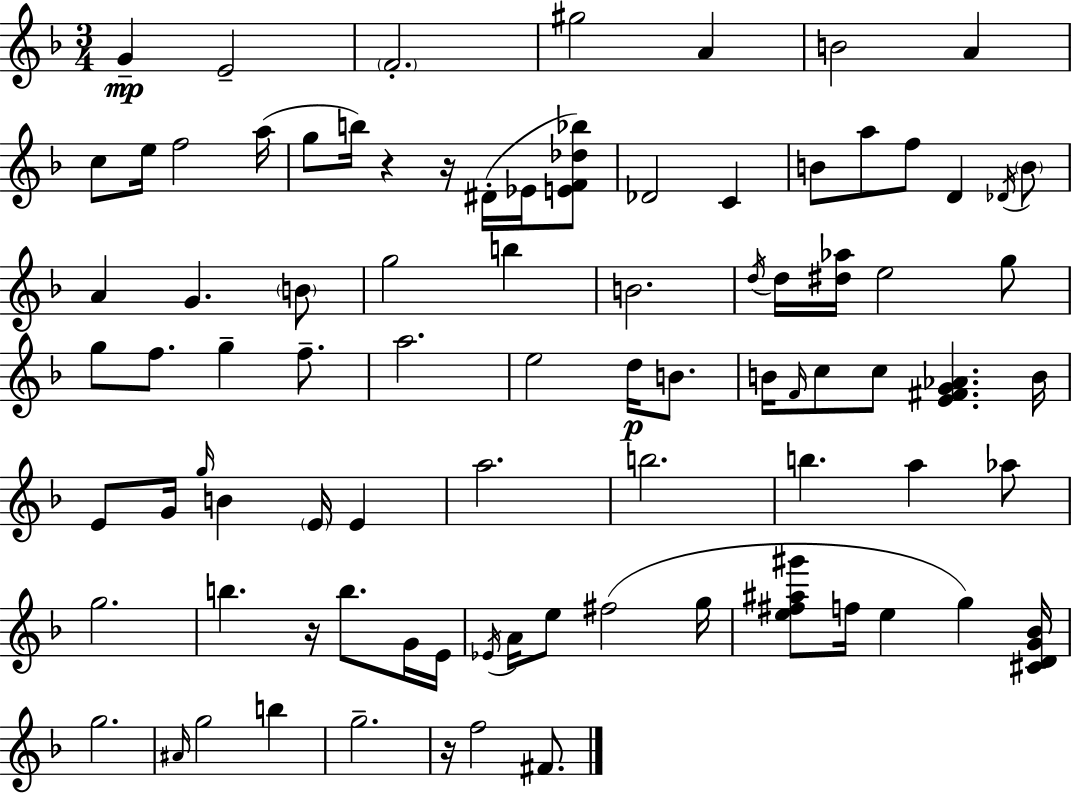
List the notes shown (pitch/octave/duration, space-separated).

G4/q E4/h F4/h. G#5/h A4/q B4/h A4/q C5/e E5/s F5/h A5/s G5/e B5/s R/q R/s D#4/s Eb4/s [E4,F4,Db5,Bb5]/e Db4/h C4/q B4/e A5/e F5/e D4/q {Db4/s} B4/e A4/q G4/q. B4/e G5/h B5/q B4/h. {D5/s} D5/s [D#5,Ab5]/s E5/h G5/e G5/e F5/e. G5/q F5/e. A5/h. E5/h D5/s B4/e. B4/s {F4/s} C5/e C5/e [E4,F#4,G4,Ab4]/q. B4/s E4/e G4/s {G5/s} B4/q E4/s E4/q A5/h. B5/h. B5/q. A5/q Ab5/e G5/h. B5/q. R/s B5/e. G4/s E4/s {Eb4/s} A4/s E5/e F#5/h G5/s [E5,F#5,A#5,G#6]/e F5/s E5/q G5/q [C#4,D4,G4,Bb4]/s G5/h. {A#4/s} G5/h B5/q G5/h. R/s F5/h F#4/e.